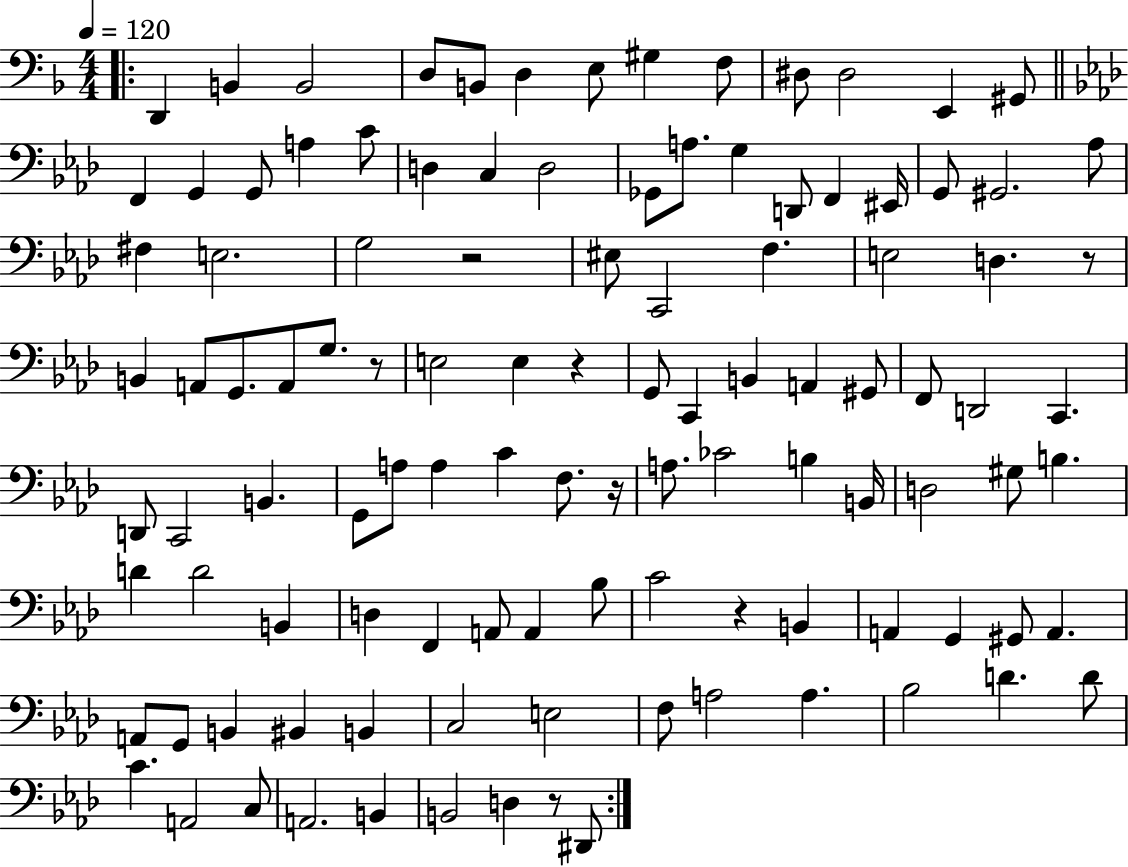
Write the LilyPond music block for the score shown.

{
  \clef bass
  \numericTimeSignature
  \time 4/4
  \key f \major
  \tempo 4 = 120
  \repeat volta 2 { \bar ".|:" d,4 b,4 b,2 | d8 b,8 d4 e8 gis4 f8 | dis8 dis2 e,4 gis,8 | \bar "||" \break \key aes \major f,4 g,4 g,8 a4 c'8 | d4 c4 d2 | ges,8 a8. g4 d,8 f,4 eis,16 | g,8 gis,2. aes8 | \break fis4 e2. | g2 r2 | eis8 c,2 f4. | e2 d4. r8 | \break b,4 a,8 g,8. a,8 g8. r8 | e2 e4 r4 | g,8 c,4 b,4 a,4 gis,8 | f,8 d,2 c,4. | \break d,8 c,2 b,4. | g,8 a8 a4 c'4 f8. r16 | a8. ces'2 b4 b,16 | d2 gis8 b4. | \break d'4 d'2 b,4 | d4 f,4 a,8 a,4 bes8 | c'2 r4 b,4 | a,4 g,4 gis,8 a,4. | \break a,8 g,8 b,4 bis,4 b,4 | c2 e2 | f8 a2 a4. | bes2 d'4. d'8 | \break c'4. a,2 c8 | a,2. b,4 | b,2 d4 r8 dis,8 | }
}